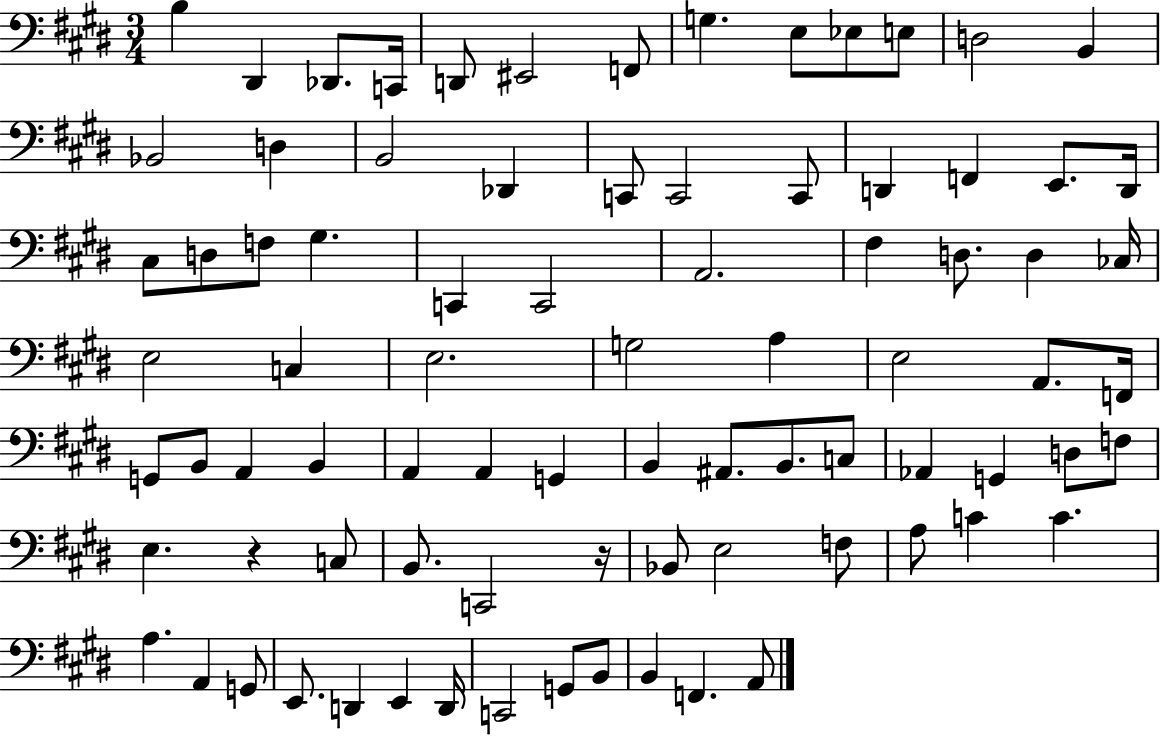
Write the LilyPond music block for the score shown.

{
  \clef bass
  \numericTimeSignature
  \time 3/4
  \key e \major
  b4 dis,4 des,8. c,16 | d,8 eis,2 f,8 | g4. e8 ees8 e8 | d2 b,4 | \break bes,2 d4 | b,2 des,4 | c,8 c,2 c,8 | d,4 f,4 e,8. d,16 | \break cis8 d8 f8 gis4. | c,4 c,2 | a,2. | fis4 d8. d4 ces16 | \break e2 c4 | e2. | g2 a4 | e2 a,8. f,16 | \break g,8 b,8 a,4 b,4 | a,4 a,4 g,4 | b,4 ais,8. b,8. c8 | aes,4 g,4 d8 f8 | \break e4. r4 c8 | b,8. c,2 r16 | bes,8 e2 f8 | a8 c'4 c'4. | \break a4. a,4 g,8 | e,8. d,4 e,4 d,16 | c,2 g,8 b,8 | b,4 f,4. a,8 | \break \bar "|."
}